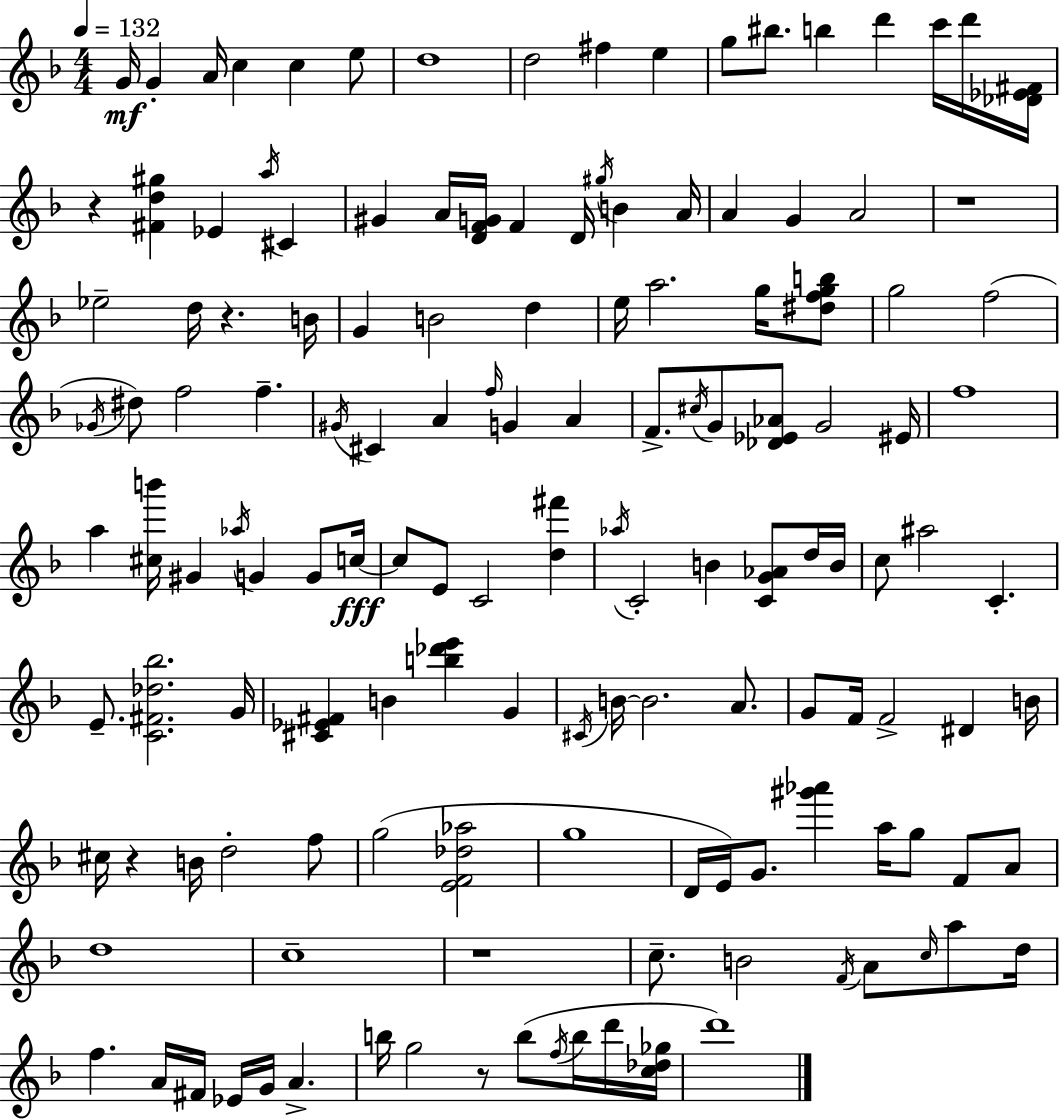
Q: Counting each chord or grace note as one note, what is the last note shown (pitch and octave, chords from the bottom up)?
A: D6